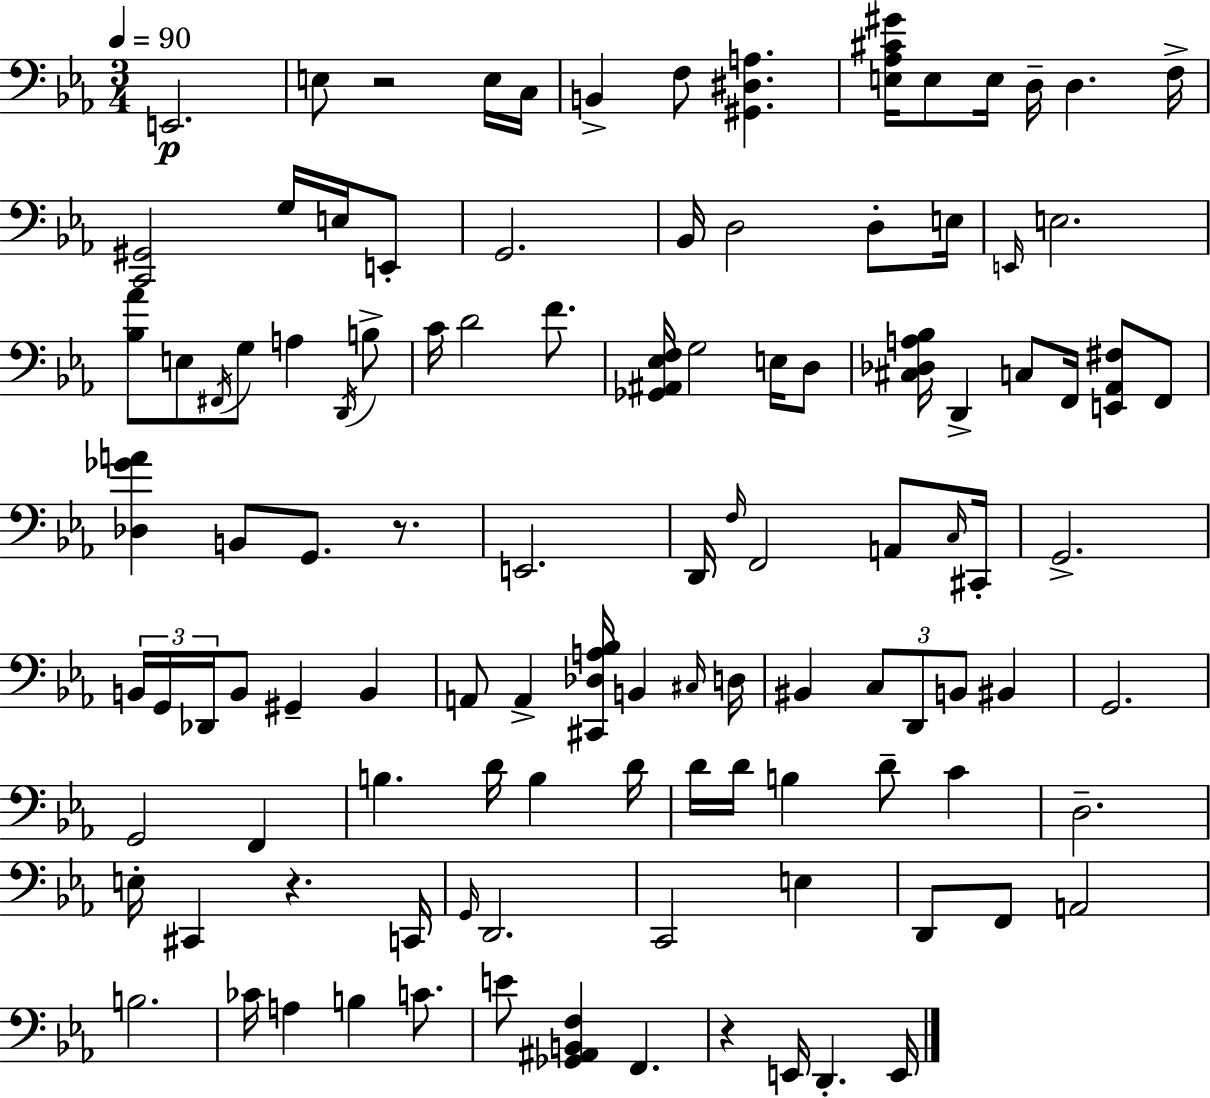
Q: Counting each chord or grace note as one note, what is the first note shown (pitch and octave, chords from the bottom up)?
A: E2